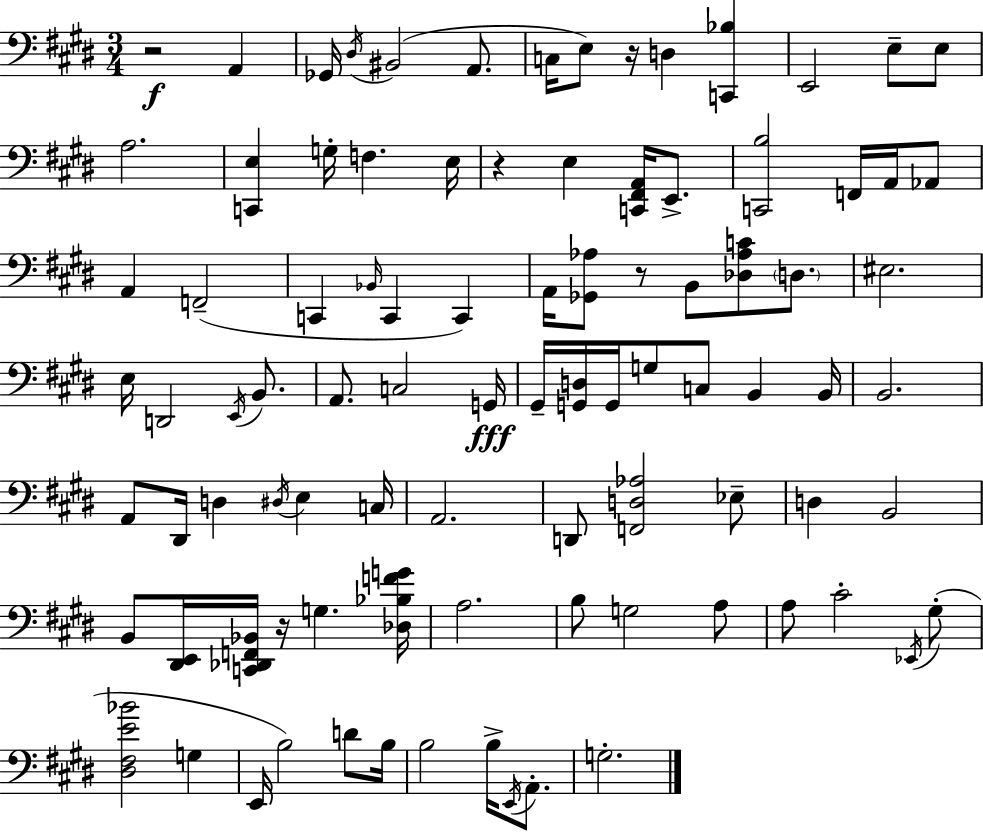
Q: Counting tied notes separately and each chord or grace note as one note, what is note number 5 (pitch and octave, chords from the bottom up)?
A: A2